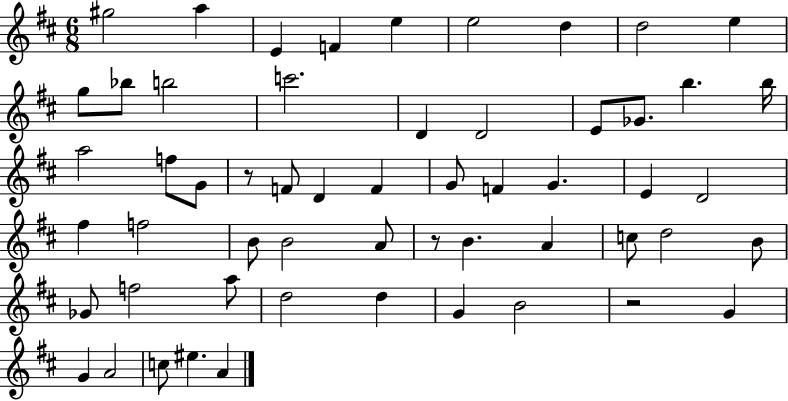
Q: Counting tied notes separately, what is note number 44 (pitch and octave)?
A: D5